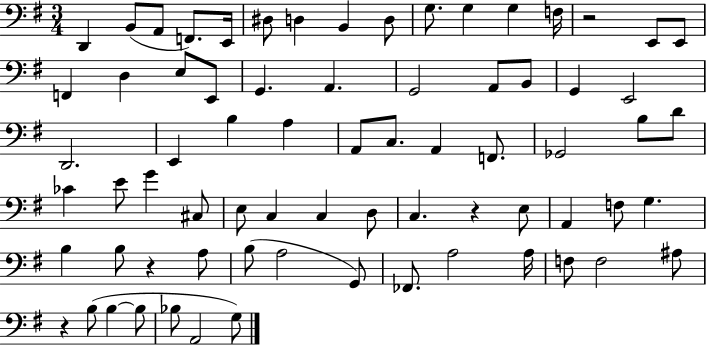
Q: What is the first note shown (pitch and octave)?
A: D2